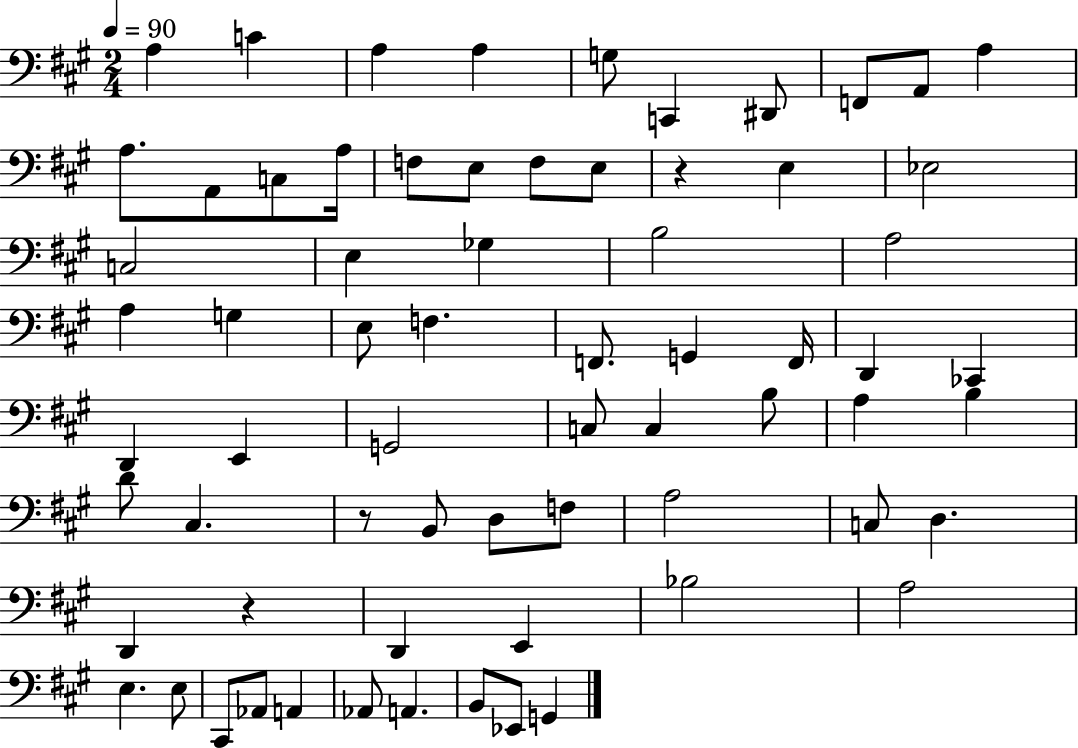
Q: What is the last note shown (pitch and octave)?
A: G2